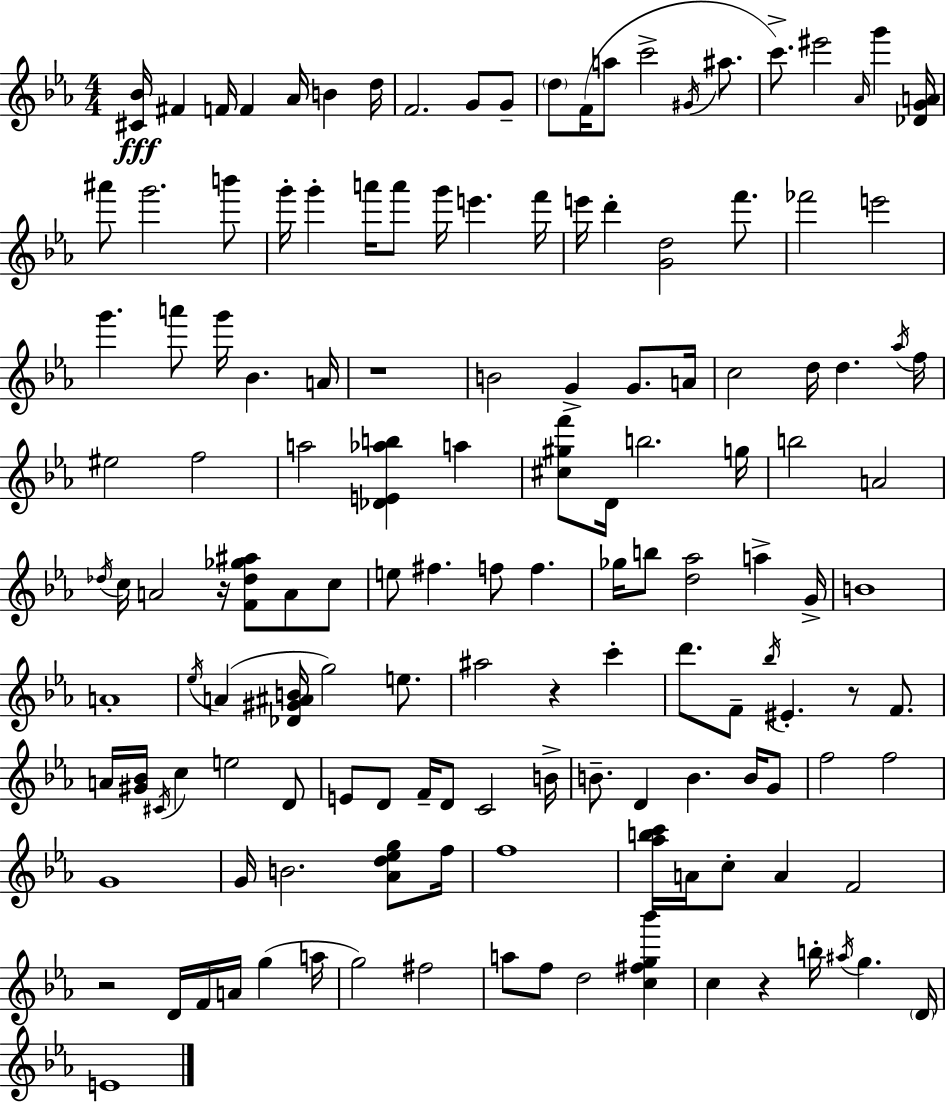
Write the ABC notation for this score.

X:1
T:
M:4/4
L:1/8
K:Eb
!fff![^CB]/2 ^F2 =F/2 =F2 A/2 =B2 d/2 | F6 G !tenuto!G | d (F/2 =a !accent!c'4 {/^G/2} ^a3/2 | !accent!c'3/2) ^e'4 {A/2} g'2 [_DG=A]/2 |
^a' g'6 =b' | .g'/2 .g'2 =a'/2 =a' g'/2 =e'3 f'/2 | =e'/2 .d'2 [Gd]4 f'3/2 | _f'4 =e'4 |
g'3 =a' g'/2 B3 =A/2 | z8 | =B4 !accent!G2 G3/2 =A/2 | c4 d/2 d3 {/a/2} f/2 |
^e4 f4 | =a4 [_D=E_a=b]2 =a2 | [^c^gf'] D/2 =b6 =g/2 | =b4 =A4 |
{/_d/2} c/2 =A4 z/2 [F_d_g^a] =A c | =e ^f3 =f =f3 | _g/2 =b [da]4 !accent!=a2 !accent!=G/2 | =B8 |
.=A8 | {/e/2} (=A2 [_D^G^A=B]/2 =g4) =e3/2 | ^a4 z2 .c'2 | d'3/2 !tenuto!F {/b/2} .^E3 z F3/2 |
=A/2 [^GB]/2 {/^C/2} =c2 =e4 D | =E D !tenuto!F/2 D C4 !accent!=B/2 | !tenuto!=B3/2 D2 =B3 =B/2 G | f4 f4 |
G8 | G/2 =B6 [Adeg] f/2 | f8 | [a=bc']/2 =A/2 .c =A2 F4 |
z4 D/2 F/2 =A/2 (g2 =a/2 | g4) ^f4 | =a f d4 [c^fgb']2 | c2 z2 .=b/2 {/^a/2} g3 D/2 |
=E8 |]